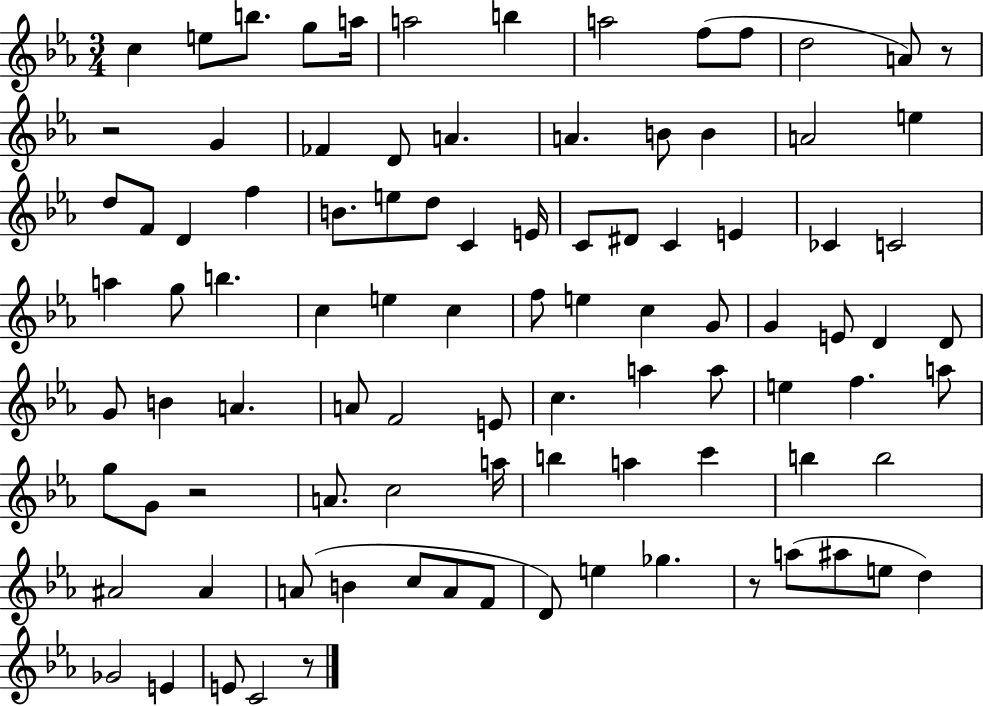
{
  \clef treble
  \numericTimeSignature
  \time 3/4
  \key ees \major
  c''4 e''8 b''8. g''8 a''16 | a''2 b''4 | a''2 f''8( f''8 | d''2 a'8) r8 | \break r2 g'4 | fes'4 d'8 a'4. | a'4. b'8 b'4 | a'2 e''4 | \break d''8 f'8 d'4 f''4 | b'8. e''8 d''8 c'4 e'16 | c'8 dis'8 c'4 e'4 | ces'4 c'2 | \break a''4 g''8 b''4. | c''4 e''4 c''4 | f''8 e''4 c''4 g'8 | g'4 e'8 d'4 d'8 | \break g'8 b'4 a'4. | a'8 f'2 e'8 | c''4. a''4 a''8 | e''4 f''4. a''8 | \break g''8 g'8 r2 | a'8. c''2 a''16 | b''4 a''4 c'''4 | b''4 b''2 | \break ais'2 ais'4 | a'8( b'4 c''8 a'8 f'8 | d'8) e''4 ges''4. | r8 a''8( ais''8 e''8 d''4) | \break ges'2 e'4 | e'8 c'2 r8 | \bar "|."
}